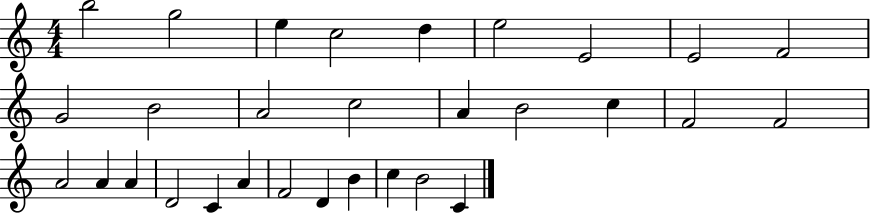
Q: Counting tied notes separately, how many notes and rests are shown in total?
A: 30